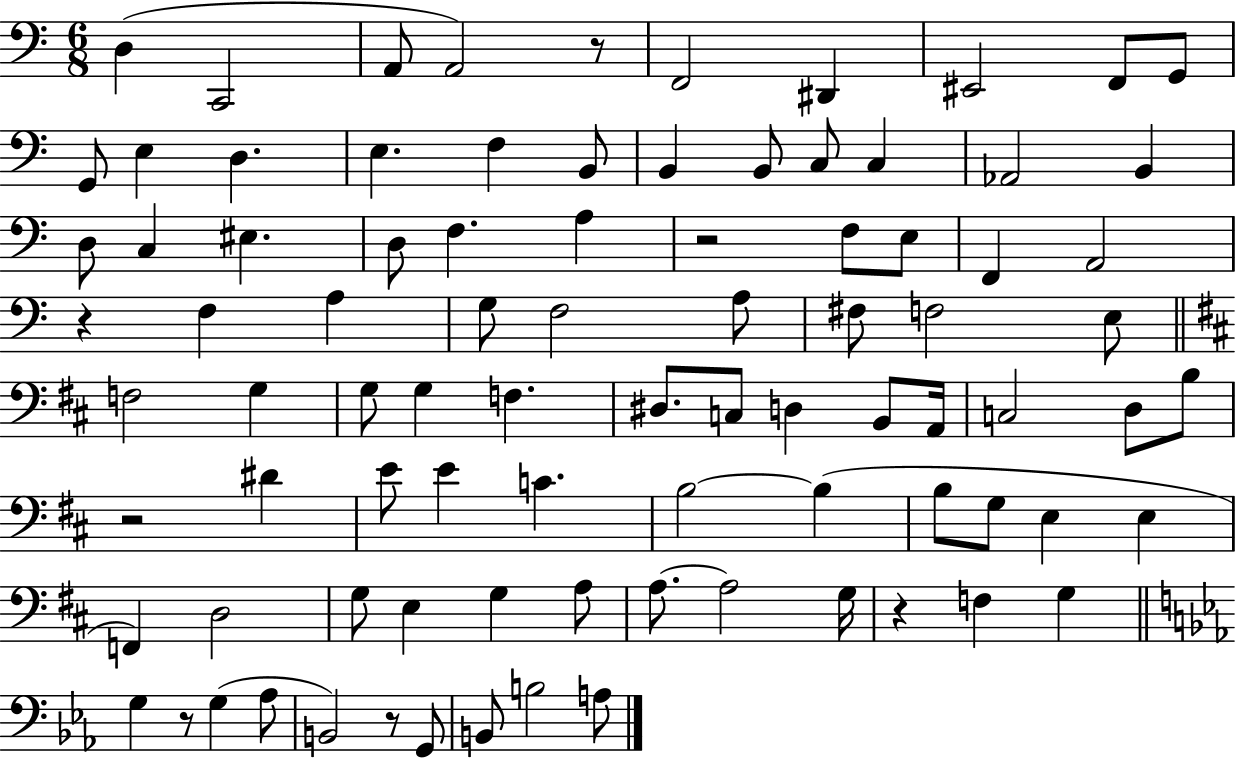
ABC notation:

X:1
T:
M:6/8
L:1/8
K:C clef=bass
(D,2 C,,4 | A,, A,,4) z | F,,4 ^D,,2 | ^E,,4 F,, G,, |
G,, E,2 D,3 | E,3 F,2 B,, | B,,2 B,, C, C,2 | _A,,4 B,,2 |
D, C,2 ^E,3 | D, F,3 A,2 | z4 F, E, | F,,2 A,,4 |
z2 F,2 A,2 | G, F,4 A, | ^F, =F,4 E, ||
K:Bm clef=bass
=F,4 G,2 | G, G,2 =F,3 | ^D,3/2 =C, =D,2 B,, A,,/2 | =C,4 D, B, |
z4 ^D2 | E E2 =C3 | B,4- (B,2 | B, G, E,2 E,2 |
=F,,2) D,4 | G, E,2 G,2 A, | A,3/2- A,4 G,/2 | z2 =F,2 G,2 ||
K:Eb clef=bass
G,2 z (G,2 A, | =B,,4) z G,, | =B,, =B,4 =A, |]